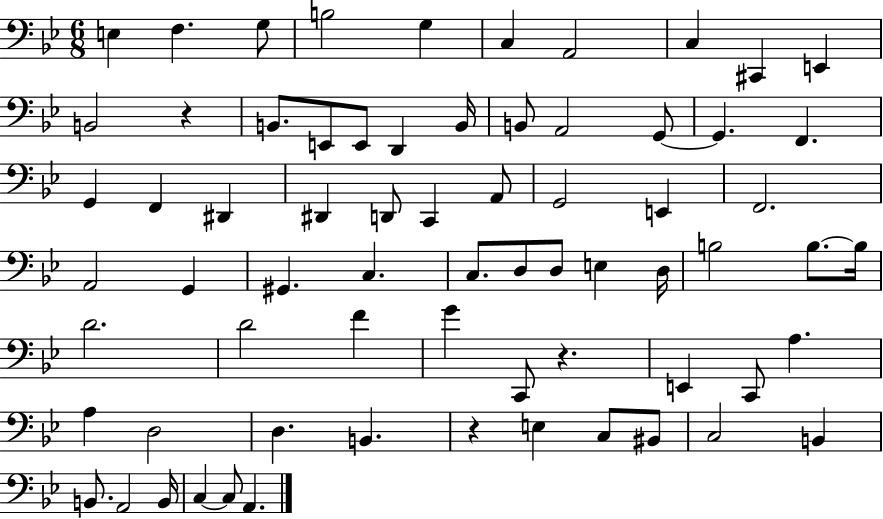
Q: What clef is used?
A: bass